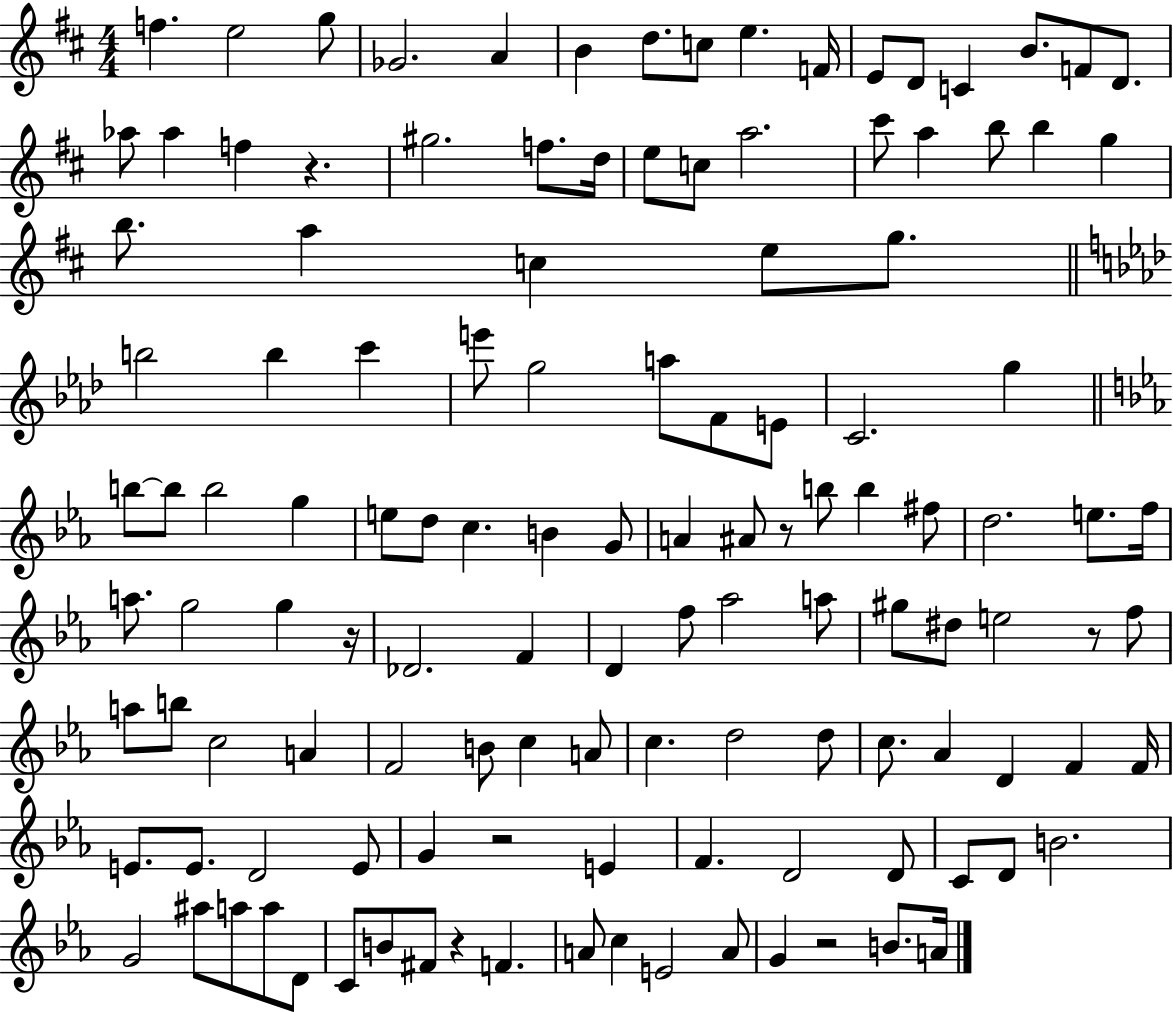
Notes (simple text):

F5/q. E5/h G5/e Gb4/h. A4/q B4/q D5/e. C5/e E5/q. F4/s E4/e D4/e C4/q B4/e. F4/e D4/e. Ab5/e Ab5/q F5/q R/q. G#5/h. F5/e. D5/s E5/e C5/e A5/h. C#6/e A5/q B5/e B5/q G5/q B5/e. A5/q C5/q E5/e G5/e. B5/h B5/q C6/q E6/e G5/h A5/e F4/e E4/e C4/h. G5/q B5/e B5/e B5/h G5/q E5/e D5/e C5/q. B4/q G4/e A4/q A#4/e R/e B5/e B5/q F#5/e D5/h. E5/e. F5/s A5/e. G5/h G5/q R/s Db4/h. F4/q D4/q F5/e Ab5/h A5/e G#5/e D#5/e E5/h R/e F5/e A5/e B5/e C5/h A4/q F4/h B4/e C5/q A4/e C5/q. D5/h D5/e C5/e. Ab4/q D4/q F4/q F4/s E4/e. E4/e. D4/h E4/e G4/q R/h E4/q F4/q. D4/h D4/e C4/e D4/e B4/h. G4/h A#5/e A5/e A5/e D4/e C4/e B4/e F#4/e R/q F4/q. A4/e C5/q E4/h A4/e G4/q R/h B4/e. A4/s